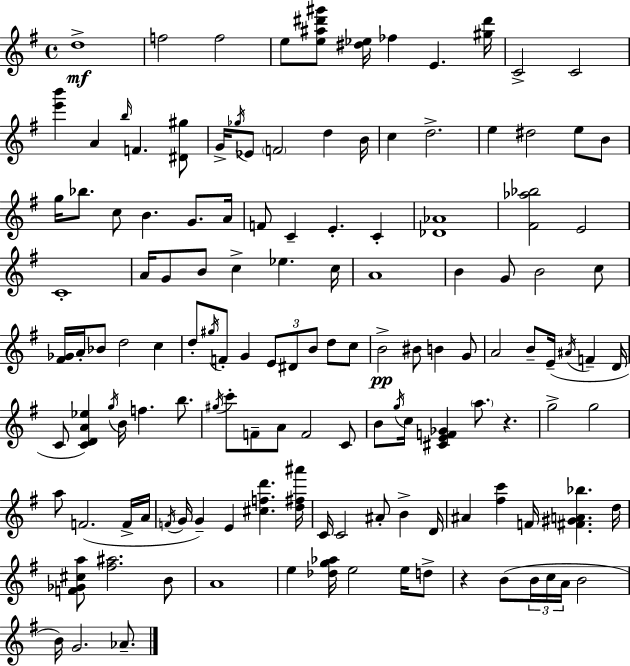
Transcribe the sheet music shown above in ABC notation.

X:1
T:
M:C
L:1/8
K:Em
!mf!!accent!d8 | =f4 =f4 | e [e^a^d'^g'] [^d_e]/2 _f2 =E3 [^g^d']/2 | !accent!C4 C4 |
[e'b']2 A2 {b/2} =F3 [^D^g] | !accent!G/2 {/_g/2} _E =F4 d2 B/2 | c2 !accent!d6 | e2 ^d4 e B |
g/2 _b3/2 c =B3 G3/2 A/2 | =F !tenuto!C2 .E3 .C2 | [_D_A]8 | [F_a_b]4 E4 |
.C8 | A/2 G B !accent!c2 _e3 c/2 | A8 | B2 G B4 c |
[F_G]/2 .A/2 _B d4 c2 | .d {/^g/2} .=F =G2 (3E ^D B =d c | !pp!!accent!B4 ^B =B2 G | A4 !tenuto!B (!tenuto!E/2 {/^A/2} !tenuto!=F2 D/2 |
C [CDA_e]2) {/g/2} B/2 =f3 b3/2 | {/^g/2} .c' !tenuto!=F A =F4 C | B {/g/2} c/2 [^CE=F_G]2 a3/2 z3 | !accent!g4 g4 |
a (=F6 !accent!=F/2 A/2 | {/=F/2} G/2 !tenuto!G2) E2 [^c=fd']3 [d^f^a']/2 | C/2 C4 .^A !accent!B2 D/2 | ^A2 [fc']2 =F/2 [^F^G=A_b]3 d/2 |
[=F_G^ca] [^f^a]6 B | A8 | e2 [_dg_a]/2 e4 e/2 !accent!=d | z2 (B (3B/2 c/2 A/2 B4 |
B/2) G6 !tenuto!_A3/2 |]